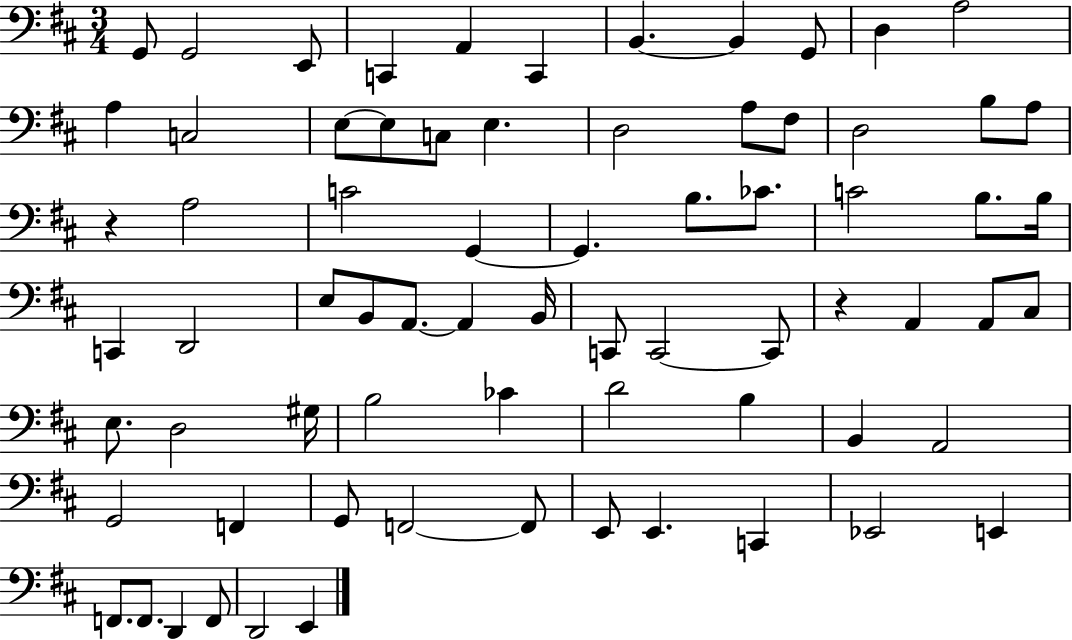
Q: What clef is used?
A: bass